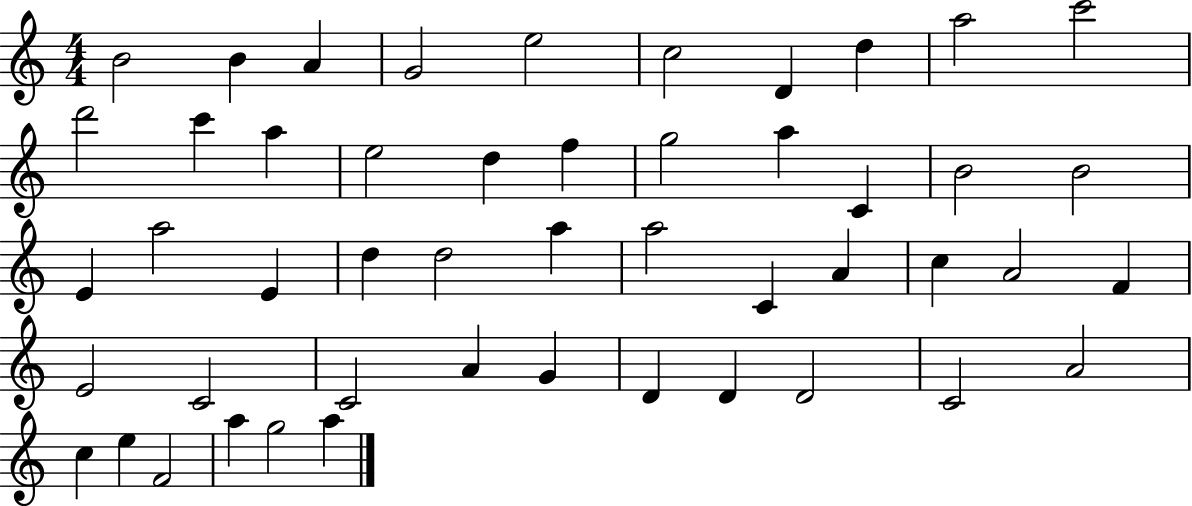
X:1
T:
M:4/4
L:1/8
K:C
B4 B2 A2 | G4 e4 | c4 D2 d2 | a4 c'4 |
d'4 c'2 a2 | e4 d2 f2 | g4 a2 C2 | B4 B4 |
E2 a4 E2 | d2 d4 a2 | a4 C2 A2 | c2 A4 F2 |
E4 C4 | C4 A2 G2 | D2 D2 D4 | C4 A4 |
c2 e2 F4 | a2 g4 a2 |]